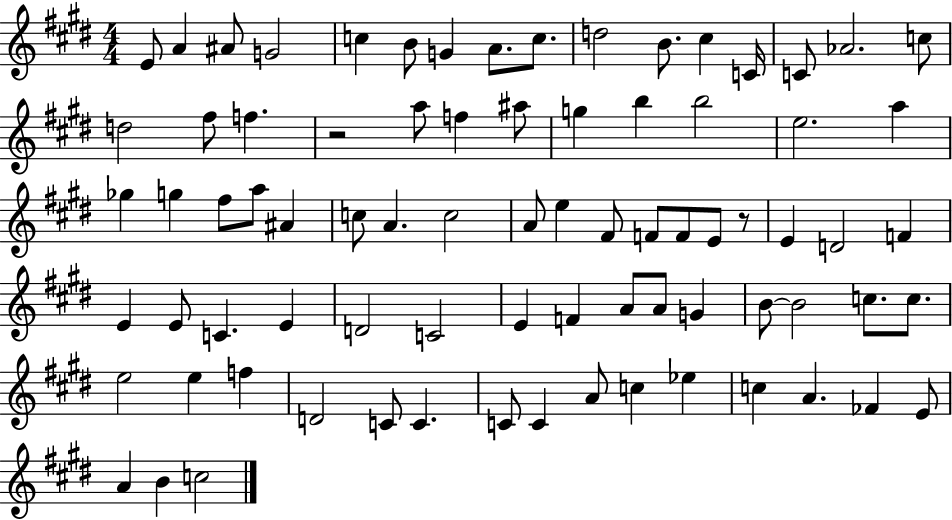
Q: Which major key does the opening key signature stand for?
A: E major